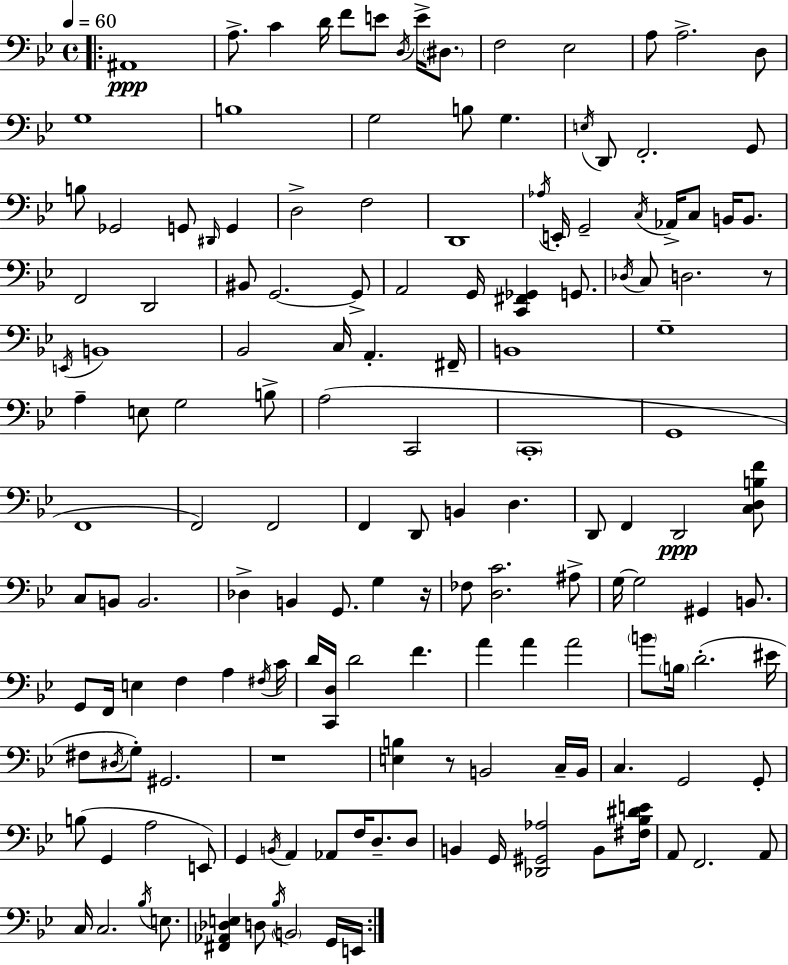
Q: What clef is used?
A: bass